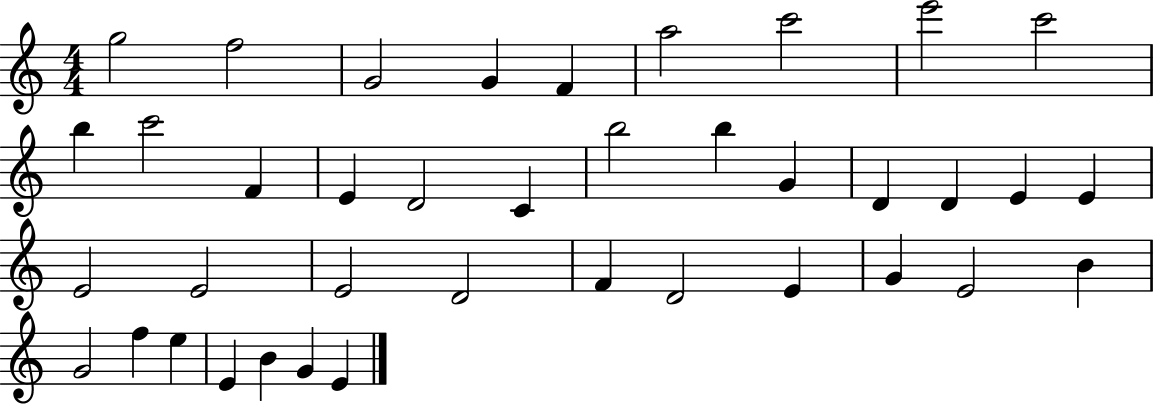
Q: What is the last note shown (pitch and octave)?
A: E4